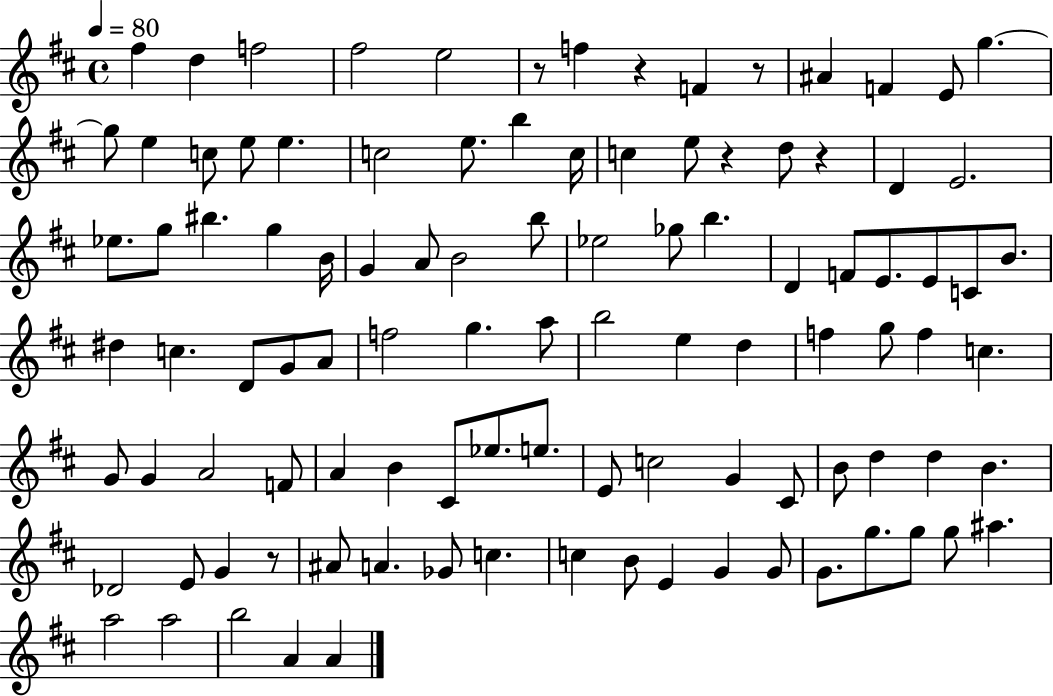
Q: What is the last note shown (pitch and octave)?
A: A4